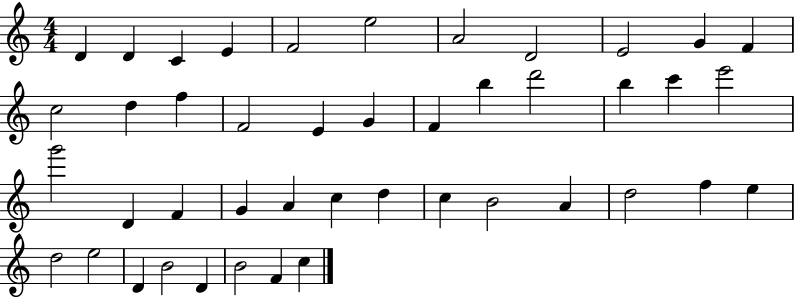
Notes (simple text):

D4/q D4/q C4/q E4/q F4/h E5/h A4/h D4/h E4/h G4/q F4/q C5/h D5/q F5/q F4/h E4/q G4/q F4/q B5/q D6/h B5/q C6/q E6/h G6/h D4/q F4/q G4/q A4/q C5/q D5/q C5/q B4/h A4/q D5/h F5/q E5/q D5/h E5/h D4/q B4/h D4/q B4/h F4/q C5/q